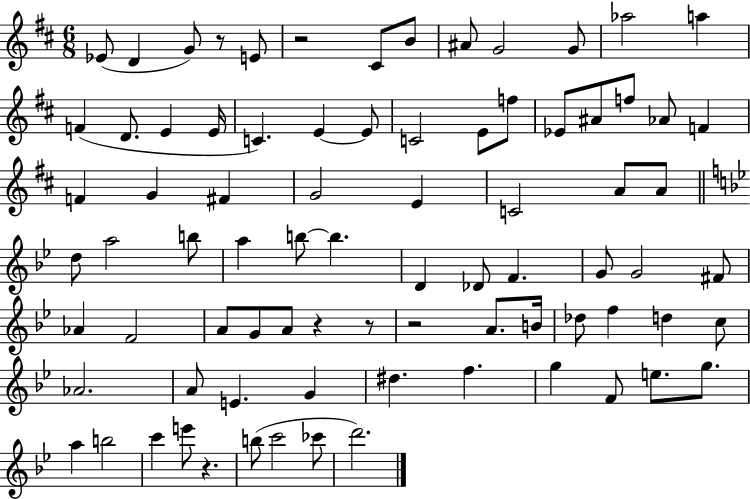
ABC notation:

X:1
T:
M:6/8
L:1/8
K:D
(_E D2 G) z =E | z4 C B | ^A G4 G | _a4 =a2 |
(=F2 D3/2 E2 E/2 | =C3) E2- E | =C4 E =f | _E ^A =f _A =F2 |
=F2 G2 ^F2 | G4 E2 | =C4 A A ||
K:Gm
d a4 =b | a2 =b- =b3 | D2 _D F3 | G G4 ^F |
_A2 F4 | A G A z2 z | z4 A3/2 =B/2 | _d f2 =d2 c |
_A6 | A =E3 G2 | ^d3 f3 | g2 F =e3/2 g3/2 |
a2 =b4 | c'2 =e' z3 | (=b c'4 _c' | d'6) |]